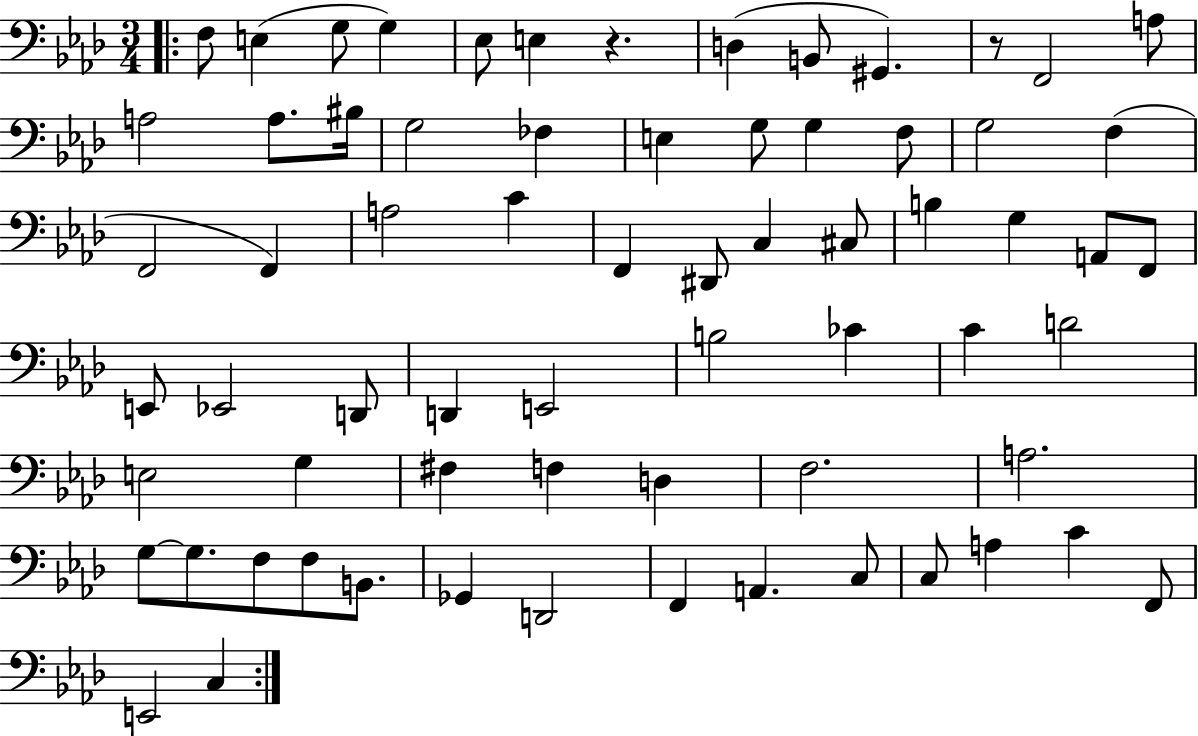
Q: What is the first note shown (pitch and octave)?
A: F3